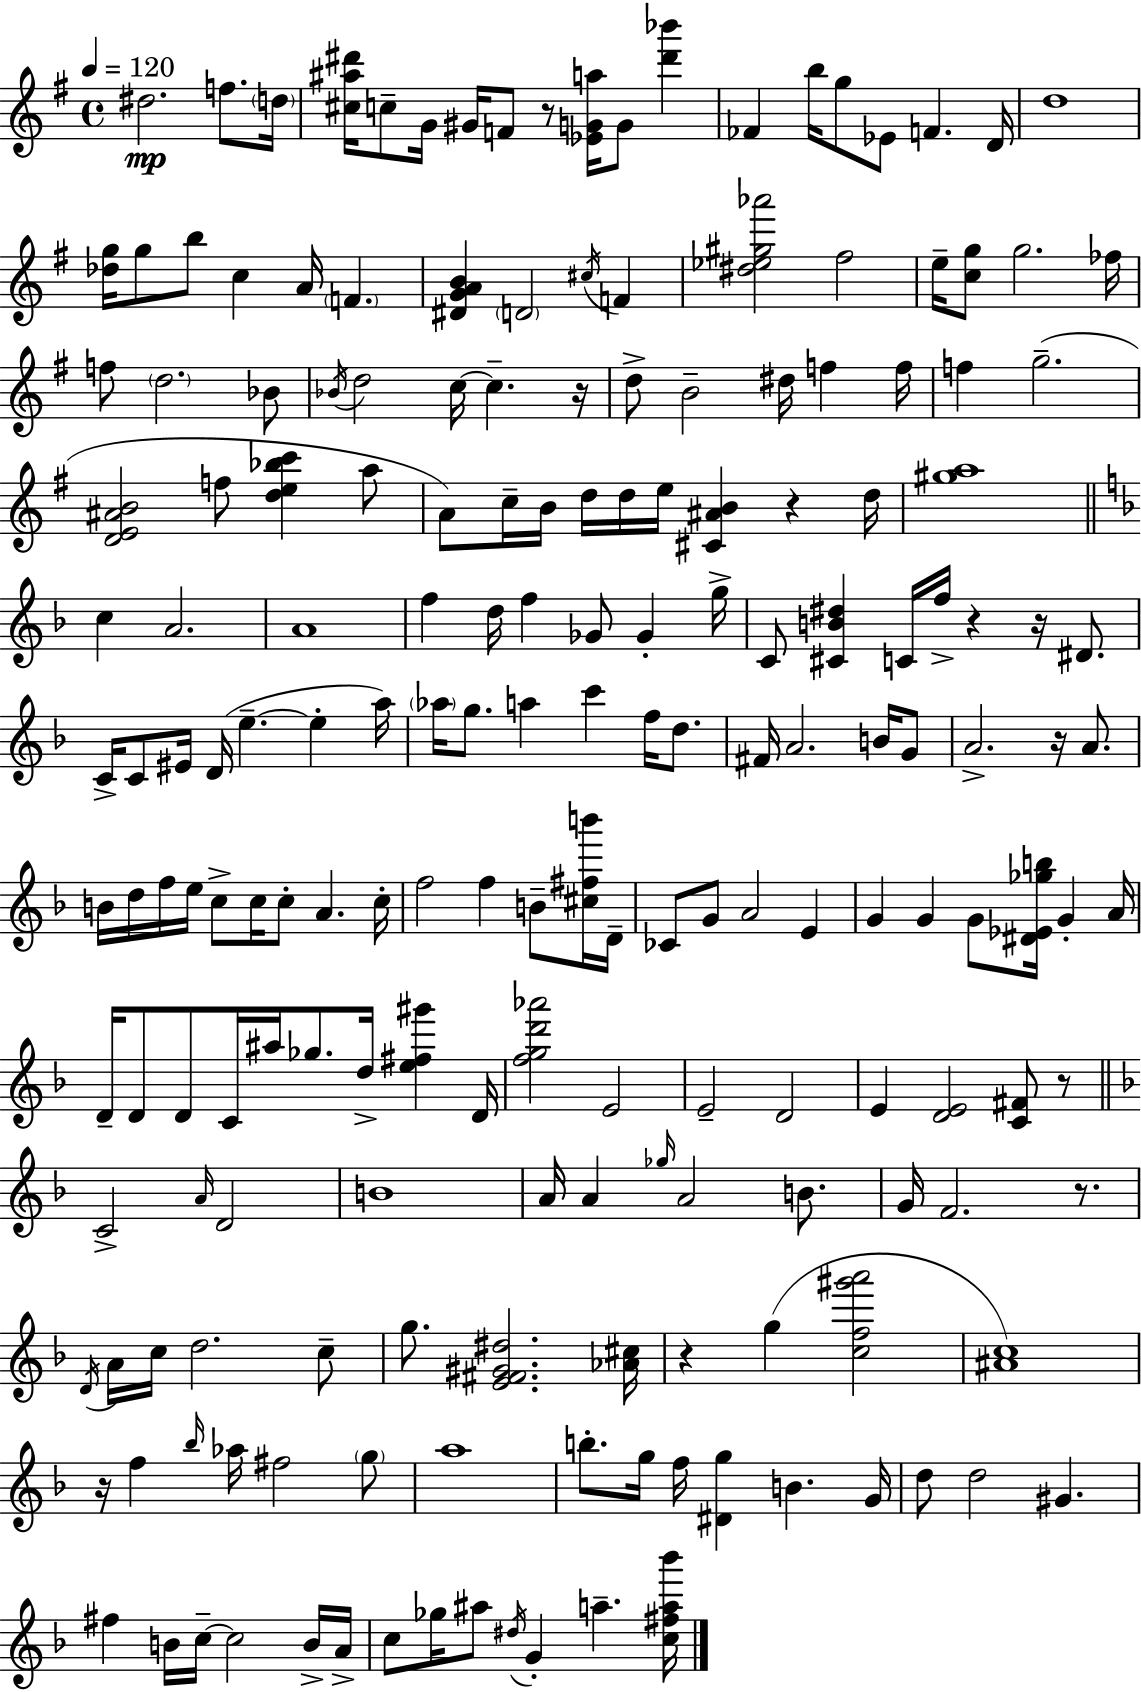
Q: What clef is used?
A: treble